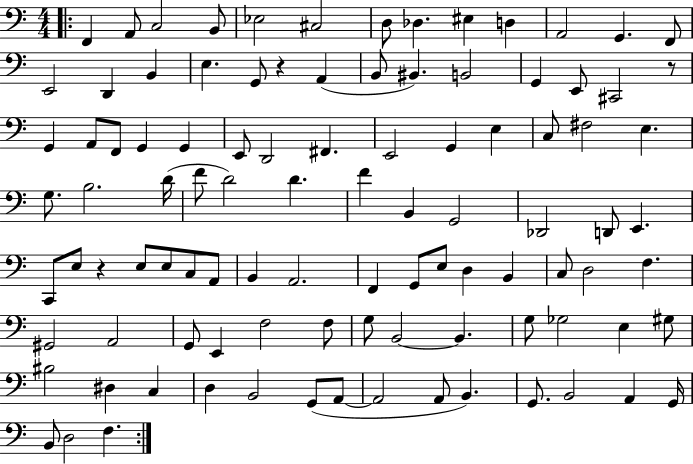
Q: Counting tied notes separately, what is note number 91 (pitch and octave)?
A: G2